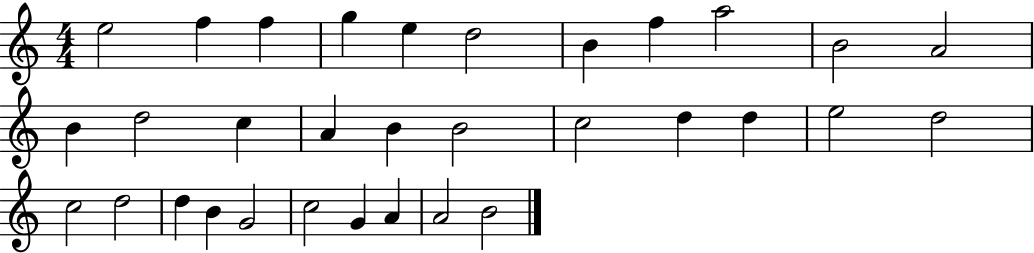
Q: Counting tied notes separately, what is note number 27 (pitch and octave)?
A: G4